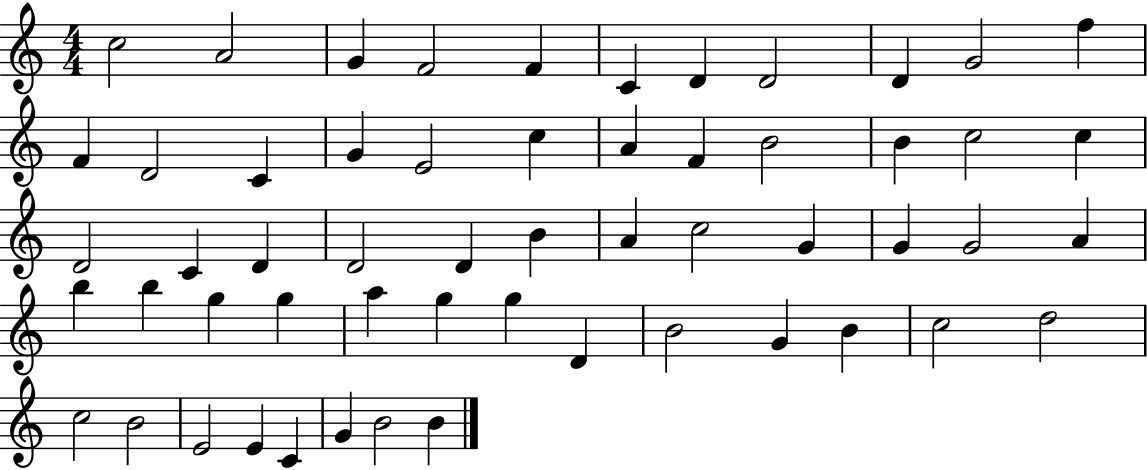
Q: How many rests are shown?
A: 0